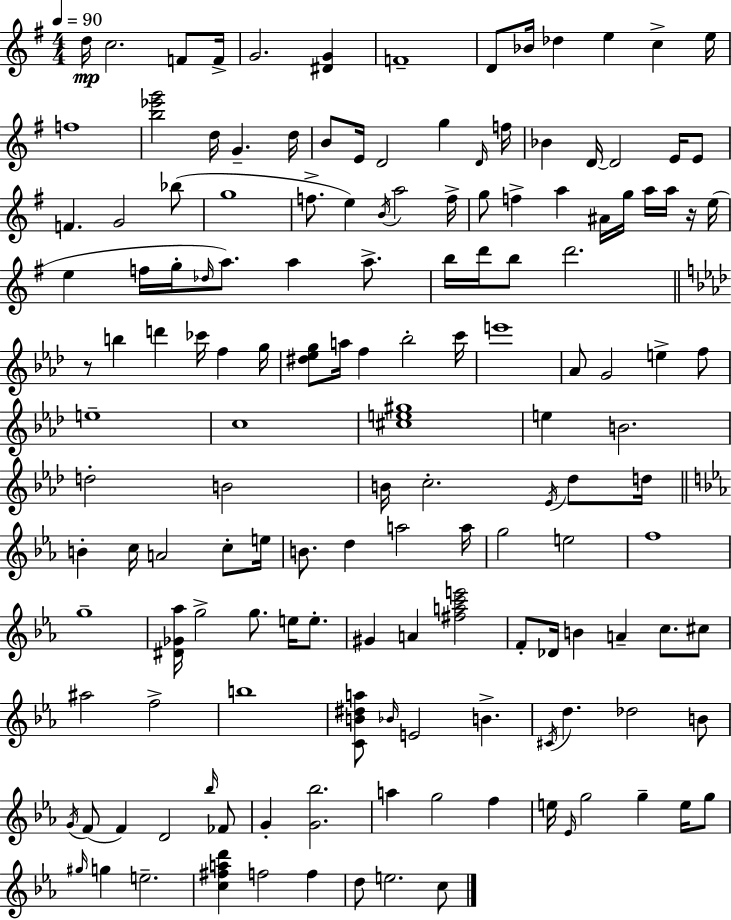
{
  \clef treble
  \numericTimeSignature
  \time 4/4
  \key e \minor
  \tempo 4 = 90
  d''16\mp c''2. f'8 f'16-> | g'2. <dis' g'>4 | f'1-- | d'8 bes'16 des''4 e''4 c''4-> e''16 | \break f''1 | <b'' ees''' g'''>2 d''16 g'4.-- d''16 | b'8 e'16 d'2 g''4 \grace { d'16 } f''16 | bes'4 d'16~ d'2 e'16 e'8 | \break f'4. g'2 bes''8( | g''1 | f''8.-> e''4) \acciaccatura { b'16 } a''2 f''16-> | g''8 f''4-> a''4 ais'16 g''16 a''16 a''16 r16 e''16( | \break e''4 f''16 g''16-. \grace { des''16 } a''8.) a''4 a''8.-> | b''16 d'''16 b''8 d'''2. | \bar "||" \break \key aes \major r8 b''4 d'''4 ces'''16 f''4 g''16 | <dis'' ees'' g''>8 a''16 f''4 bes''2-. c'''16 | e'''1 | aes'8 g'2 e''4-> f''8 | \break e''1-- | c''1 | <cis'' e'' gis''>1 | e''4 b'2. | \break d''2-. b'2 | b'16 c''2.-. \acciaccatura { ees'16 } des''8 d''16 | \bar "||" \break \key ees \major b'4-. c''16 a'2 c''8-. e''16 | b'8. d''4 a''2 a''16 | g''2 e''2 | f''1 | \break g''1-- | <dis' ges' aes''>16 g''2-> g''8. e''16 e''8.-. | gis'4 a'4 <fis'' a'' c''' e'''>2 | f'8-. des'16 b'4 a'4-- c''8. cis''8 | \break ais''2 f''2-> | b''1 | <c' b' dis'' a''>8 \grace { bes'16 } e'2 b'4.-> | \acciaccatura { cis'16 } d''4. des''2 b'8 | \break \acciaccatura { g'16 }( f'8 f'4) d'2 \grace { bes''16 } fes'8 | g'4-. <g' bes''>2. | a''4 g''2 f''4 | e''16 \grace { ees'16 } g''2 g''4-- e''16 g''8 | \break \grace { gis''16 } g''4 e''2.-- | <c'' fis'' a'' d'''>4 f''2 f''4 | d''8 e''2. c''8 | \bar "|."
}